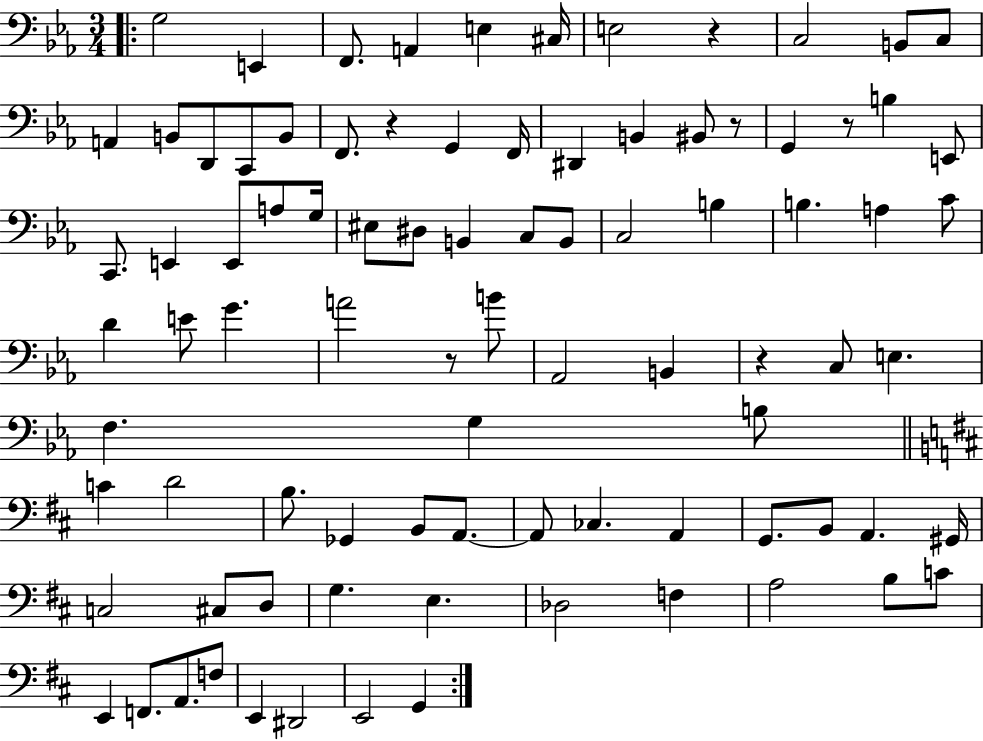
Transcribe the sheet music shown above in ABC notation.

X:1
T:
M:3/4
L:1/8
K:Eb clef=bass
|: G,4 =E,,2 | F,,3/2 =A,,2 =E,2 ^C,/2 | =E,4 z2 | C,4 =B,, C, |
=A,,2 =B,, D,, C,, =B,, | F,,3/2 z2 G,,2 F,,/2 | ^D,,2 =B,,2 ^B,, z | G,,2 z =B,2 =E,, |
C,,3/2 =E,,2 =E,, =A, G,/2 | ^E, ^D, =B,,2 C, =B,, | C,4 =B,2 | =B,3 =A,2 C |
D2 =E G3 | =A4 z =B | A,,4 =B,,2 | z2 C, =E,3 |
F,3 G,2 =B, ||
K:Bm clef=bass
=C2 D4 | B,3/2 _G,,2 B,, A,,3/2- | A,, _C,3 A,,2 | G,,3/2 B,, A,,3 ^G,,/2 |
=C,4 ^C, D, | G,3 E,3 | _D,4 =F,2 | A,4 B, =C |
E,,2 =F,,3/2 A,,3/2 =F, | E,,2 ^D,,4 | E,,4 G,,2 :|